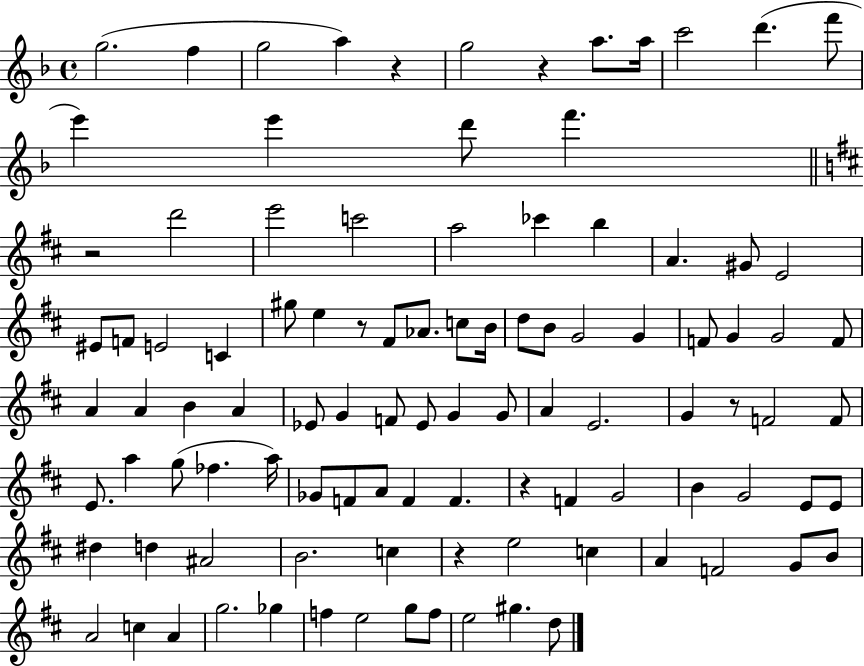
{
  \clef treble
  \time 4/4
  \defaultTimeSignature
  \key f \major
  g''2.( f''4 | g''2 a''4) r4 | g''2 r4 a''8. a''16 | c'''2 d'''4.( f'''8 | \break e'''4) e'''4 d'''8 f'''4. | \bar "||" \break \key d \major r2 d'''2 | e'''2 c'''2 | a''2 ces'''4 b''4 | a'4. gis'8 e'2 | \break eis'8 f'8 e'2 c'4 | gis''8 e''4 r8 fis'8 aes'8. c''8 b'16 | d''8 b'8 g'2 g'4 | f'8 g'4 g'2 f'8 | \break a'4 a'4 b'4 a'4 | ees'8 g'4 f'8 ees'8 g'4 g'8 | a'4 e'2. | g'4 r8 f'2 f'8 | \break e'8. a''4 g''8( fes''4. a''16) | ges'8 f'8 a'8 f'4 f'4. | r4 f'4 g'2 | b'4 g'2 e'8 e'8 | \break dis''4 d''4 ais'2 | b'2. c''4 | r4 e''2 c''4 | a'4 f'2 g'8 b'8 | \break a'2 c''4 a'4 | g''2. ges''4 | f''4 e''2 g''8 f''8 | e''2 gis''4. d''8 | \break \bar "|."
}